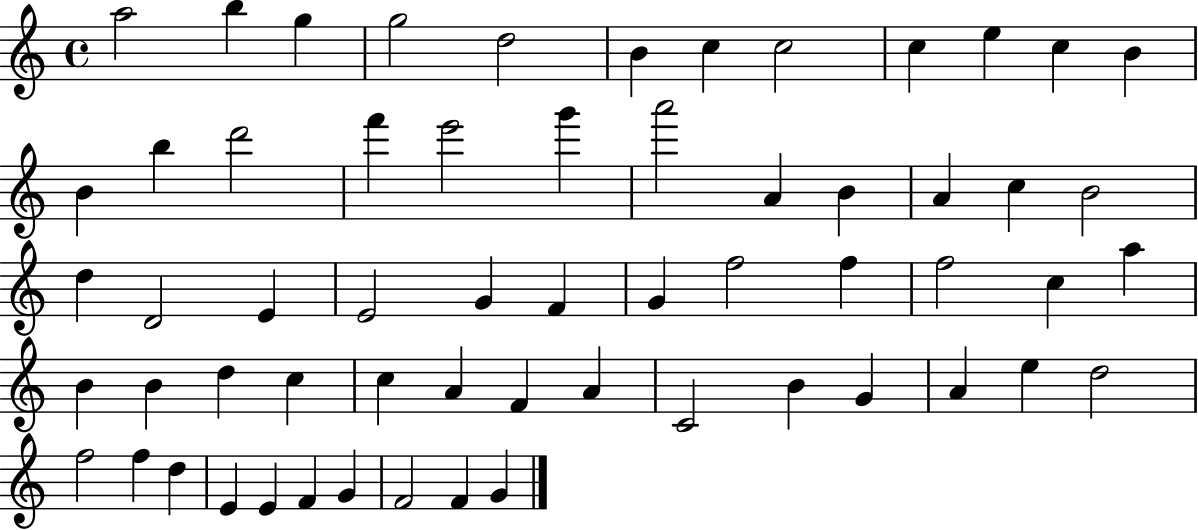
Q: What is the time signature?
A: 4/4